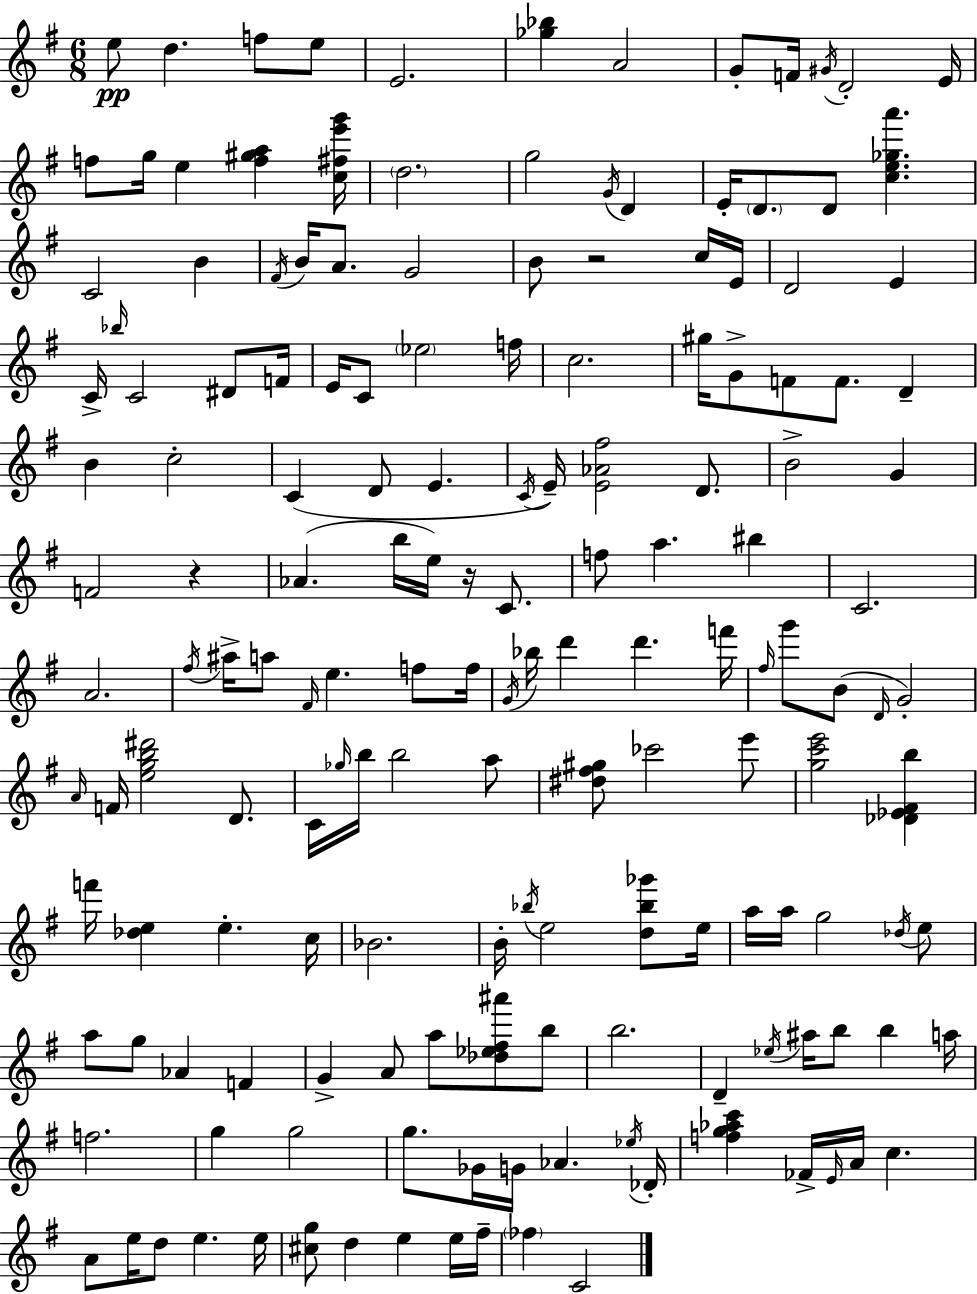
E5/e D5/q. F5/e E5/e E4/h. [Gb5,Bb5]/q A4/h G4/e F4/s {G#4/s} D4/h E4/s F5/e G5/s E5/q [F5,G#5,A5]/q [C5,F#5,E6,G6]/s D5/h. G5/h {G4/s} D4/q E4/s D4/e. D4/e [C5,E5,Gb5,A6]/q. C4/h B4/q {F#4/s} B4/s A4/e. G4/h B4/e R/h C5/s E4/s D4/h E4/q C4/s {Bb5/s} C4/h D#4/e F4/s E4/s C4/e Eb5/h F5/s C5/h. G#5/s G4/e F4/e F4/e. D4/q B4/q C5/h C4/q D4/e E4/q. {C4/s} E4/s [E4,Ab4,F#5]/h D4/e. B4/h G4/q F4/h R/q Ab4/q. B5/s E5/s R/s C4/e. F5/e A5/q. B#5/q C4/h. A4/h. {F#5/s} A#5/s A5/e {F#4/s} E5/q. F5/e F5/s {G4/s} Bb5/s D6/q D6/q. F6/s {F#5/s} G6/e B4/e {D4/s} G4/h {A4/s} F4/s [E5,G5,B5,D#6]/h D4/e. C4/s {Gb5/s} B5/s B5/h A5/e [D#5,F#5,G#5]/e Cb6/h E6/e [G5,C6,E6]/h [Db4,Eb4,F#4,B5]/q F6/s [Db5,E5]/q E5/q. C5/s Bb4/h. B4/s {Bb5/s} E5/h [D5,Bb5,Gb6]/e E5/s A5/s A5/s G5/h {Db5/s} E5/e A5/e G5/e Ab4/q F4/q G4/q A4/e A5/e [Db5,Eb5,F#5,A#6]/e B5/e B5/h. D4/q {Eb5/s} A#5/s B5/e B5/q A5/s F5/h. G5/q G5/h G5/e. Gb4/s G4/s Ab4/q. {Eb5/s} Db4/s [F5,G5,Ab5,C6]/q Fb4/s {E4/s} A4/s C5/q. A4/e E5/s D5/e E5/q. E5/s [C#5,G5]/e D5/q E5/q E5/s F#5/s Fb5/q C4/h